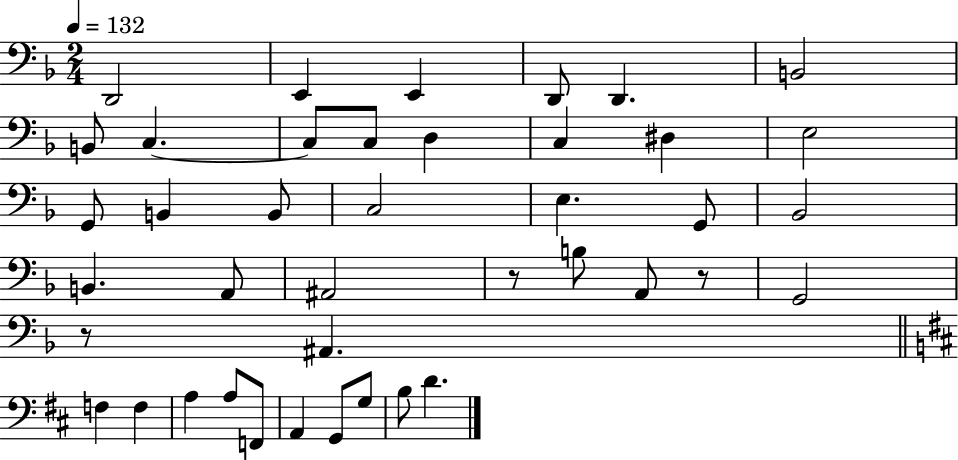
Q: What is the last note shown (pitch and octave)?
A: D4